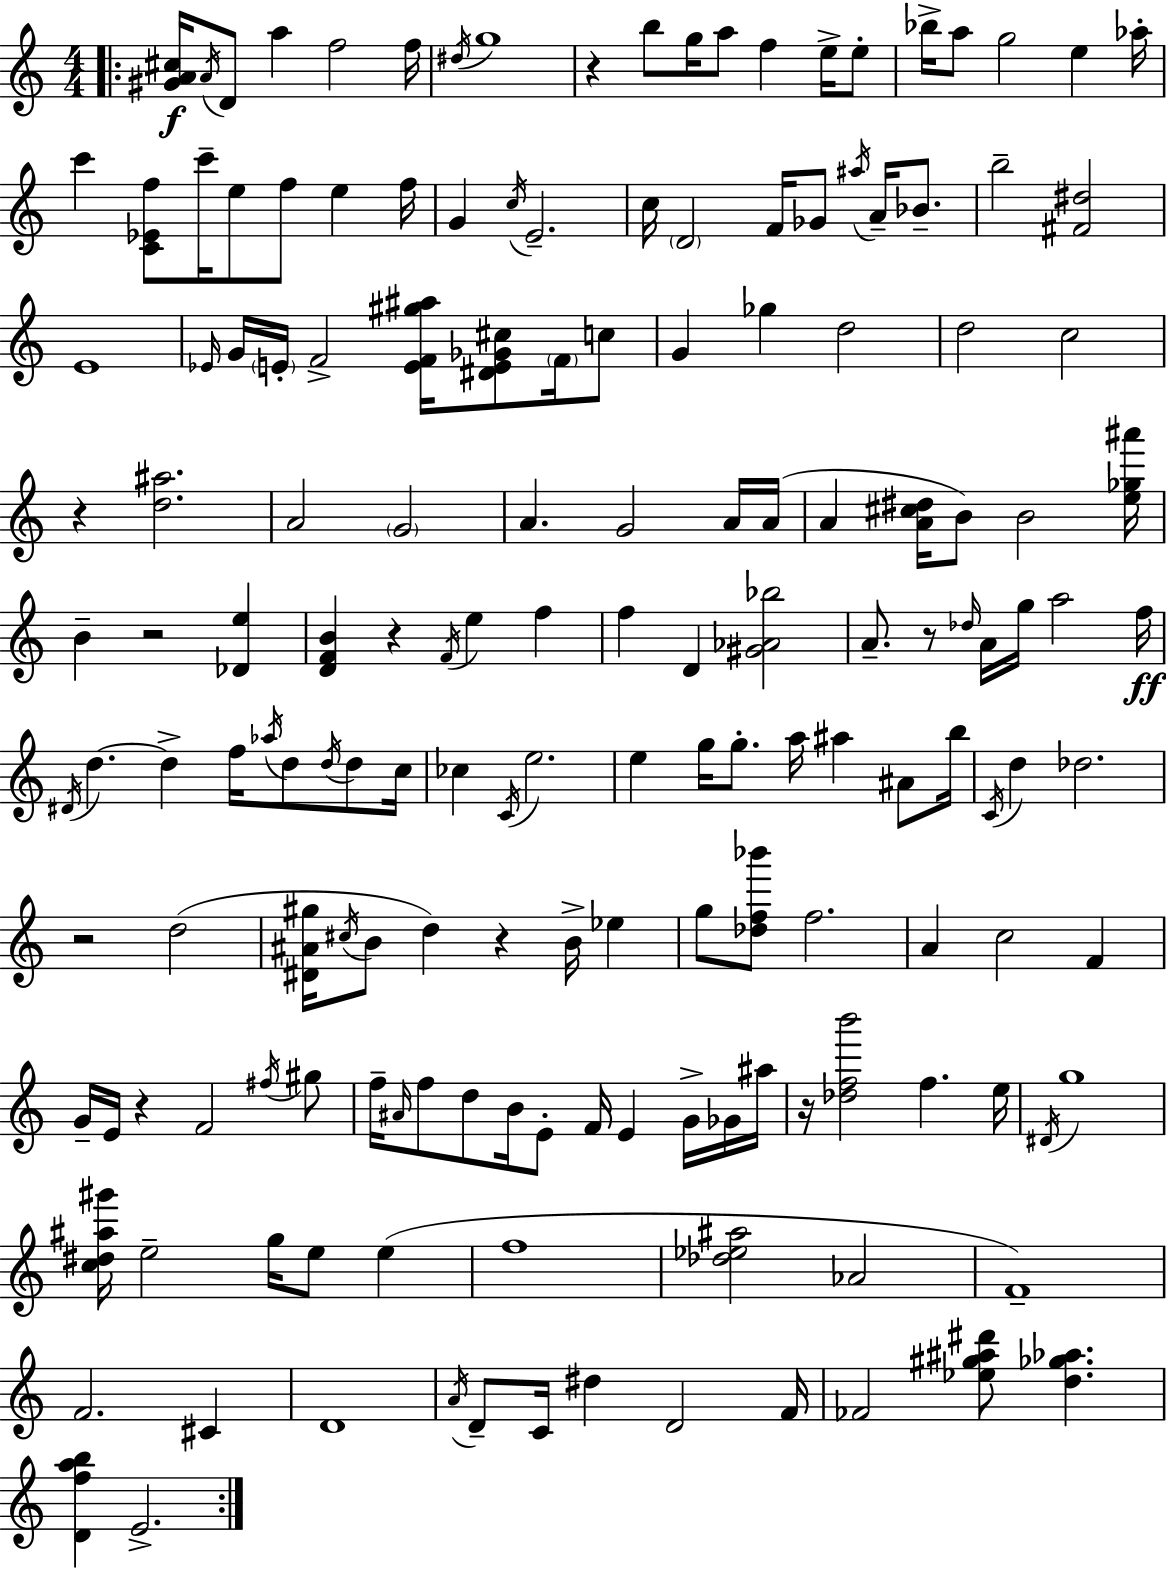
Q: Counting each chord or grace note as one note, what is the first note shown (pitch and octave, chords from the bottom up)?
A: [G#4,A4,C#5]